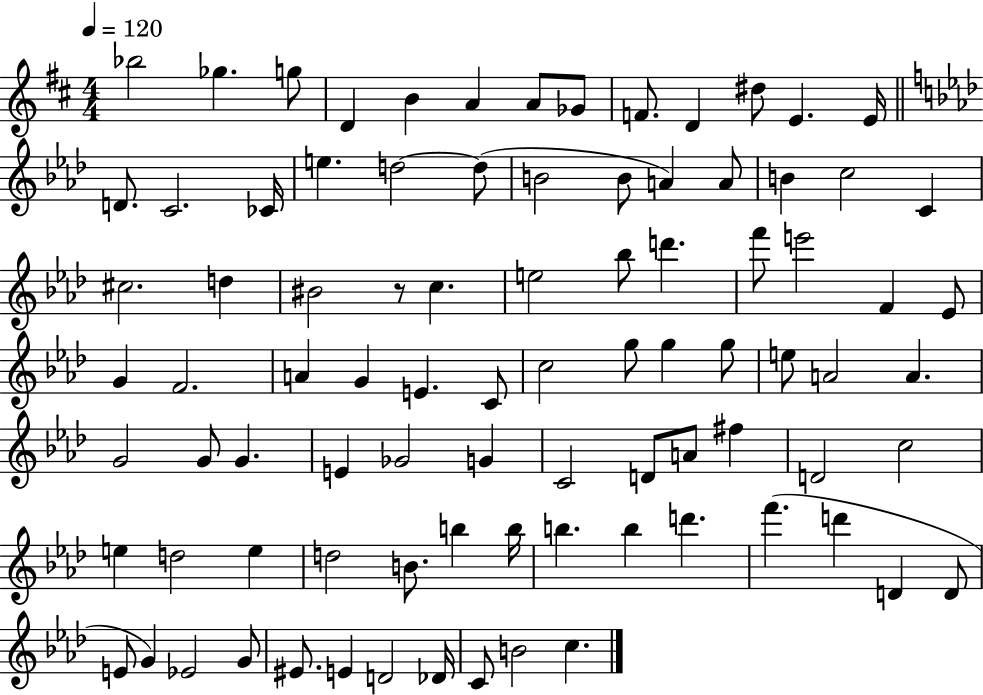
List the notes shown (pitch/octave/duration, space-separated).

Bb5/h Gb5/q. G5/e D4/q B4/q A4/q A4/e Gb4/e F4/e. D4/q D#5/e E4/q. E4/s D4/e. C4/h. Cb4/s E5/q. D5/h D5/e B4/h B4/e A4/q A4/e B4/q C5/h C4/q C#5/h. D5/q B#4/h R/e C5/q. E5/h Bb5/e D6/q. F6/e E6/h F4/q Eb4/e G4/q F4/h. A4/q G4/q E4/q. C4/e C5/h G5/e G5/q G5/e E5/e A4/h A4/q. G4/h G4/e G4/q. E4/q Gb4/h G4/q C4/h D4/e A4/e F#5/q D4/h C5/h E5/q D5/h E5/q D5/h B4/e. B5/q B5/s B5/q. B5/q D6/q. F6/q. D6/q D4/q D4/e E4/e G4/q Eb4/h G4/e E#4/e. E4/q D4/h Db4/s C4/e B4/h C5/q.